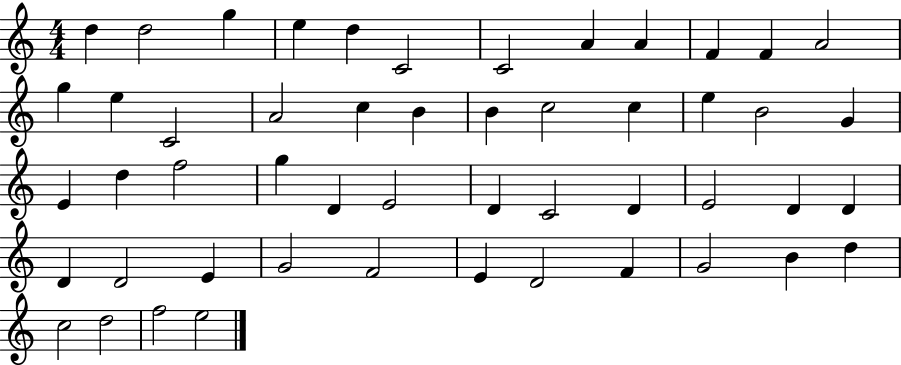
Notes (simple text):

D5/q D5/h G5/q E5/q D5/q C4/h C4/h A4/q A4/q F4/q F4/q A4/h G5/q E5/q C4/h A4/h C5/q B4/q B4/q C5/h C5/q E5/q B4/h G4/q E4/q D5/q F5/h G5/q D4/q E4/h D4/q C4/h D4/q E4/h D4/q D4/q D4/q D4/h E4/q G4/h F4/h E4/q D4/h F4/q G4/h B4/q D5/q C5/h D5/h F5/h E5/h